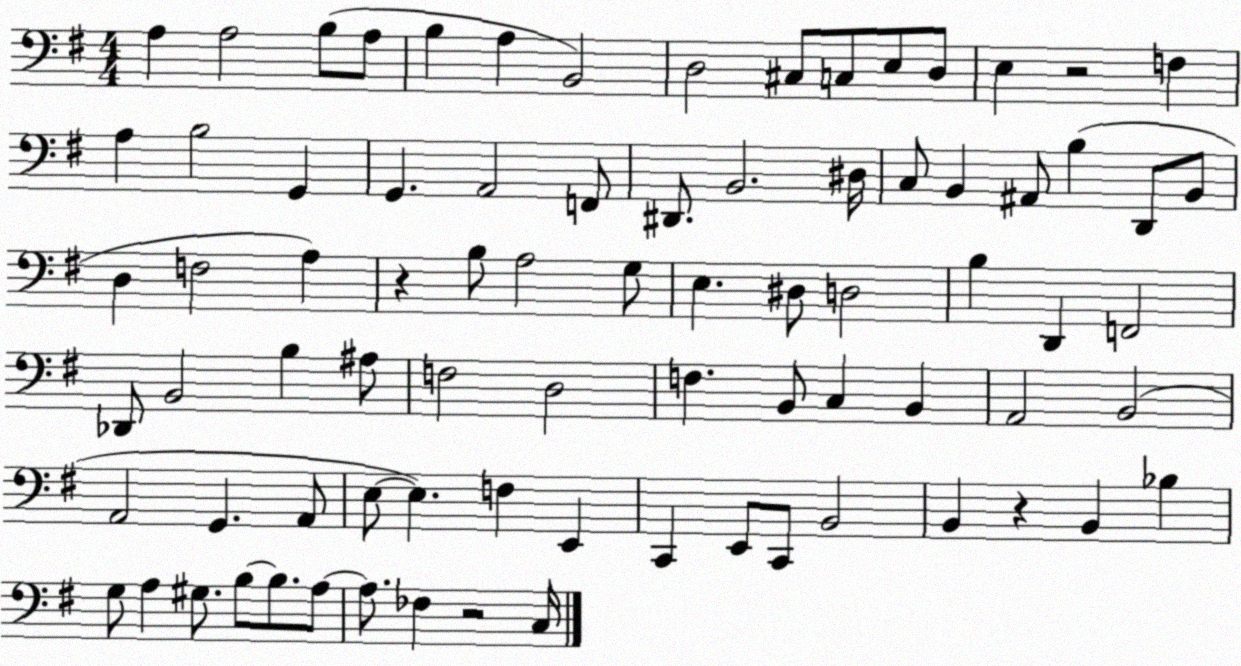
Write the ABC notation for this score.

X:1
T:
M:4/4
L:1/8
K:G clef=bass
A,2 A,4 (B, A, | B,2 A,2 B,,4) | D,4 ^C, =C, E, D, | E,2 z4 =F,2 |
A,2 B,4 G,,2 | G,,3 A,,4 =F,, | ^D,,3/2 B,,6 ^D,/2 | C, B,,2 ^A,, (B,2 D,, B,, |
D,2 =F,4 A,2) | z2 B, A,4 G, | E,3 ^D, =D,4 | B,2 D,,2 =F,,4 |
_D,, B,,4 B,2 ^A, | =F,4 D,4 | =F,3 B,, C,2 B,,2 | A,,4 (B,,4 |
A,,4 G,,3 A,, | E,- E,3) =F,2 E,,2 | C,,2 E,, C,, B,,4 | B,,2 z2 B,,2 _B,2 |
G, A,2 ^G,3/2 B,- B,3/2 A,- | A,3/2 _F,2 z4 C,/2 |]